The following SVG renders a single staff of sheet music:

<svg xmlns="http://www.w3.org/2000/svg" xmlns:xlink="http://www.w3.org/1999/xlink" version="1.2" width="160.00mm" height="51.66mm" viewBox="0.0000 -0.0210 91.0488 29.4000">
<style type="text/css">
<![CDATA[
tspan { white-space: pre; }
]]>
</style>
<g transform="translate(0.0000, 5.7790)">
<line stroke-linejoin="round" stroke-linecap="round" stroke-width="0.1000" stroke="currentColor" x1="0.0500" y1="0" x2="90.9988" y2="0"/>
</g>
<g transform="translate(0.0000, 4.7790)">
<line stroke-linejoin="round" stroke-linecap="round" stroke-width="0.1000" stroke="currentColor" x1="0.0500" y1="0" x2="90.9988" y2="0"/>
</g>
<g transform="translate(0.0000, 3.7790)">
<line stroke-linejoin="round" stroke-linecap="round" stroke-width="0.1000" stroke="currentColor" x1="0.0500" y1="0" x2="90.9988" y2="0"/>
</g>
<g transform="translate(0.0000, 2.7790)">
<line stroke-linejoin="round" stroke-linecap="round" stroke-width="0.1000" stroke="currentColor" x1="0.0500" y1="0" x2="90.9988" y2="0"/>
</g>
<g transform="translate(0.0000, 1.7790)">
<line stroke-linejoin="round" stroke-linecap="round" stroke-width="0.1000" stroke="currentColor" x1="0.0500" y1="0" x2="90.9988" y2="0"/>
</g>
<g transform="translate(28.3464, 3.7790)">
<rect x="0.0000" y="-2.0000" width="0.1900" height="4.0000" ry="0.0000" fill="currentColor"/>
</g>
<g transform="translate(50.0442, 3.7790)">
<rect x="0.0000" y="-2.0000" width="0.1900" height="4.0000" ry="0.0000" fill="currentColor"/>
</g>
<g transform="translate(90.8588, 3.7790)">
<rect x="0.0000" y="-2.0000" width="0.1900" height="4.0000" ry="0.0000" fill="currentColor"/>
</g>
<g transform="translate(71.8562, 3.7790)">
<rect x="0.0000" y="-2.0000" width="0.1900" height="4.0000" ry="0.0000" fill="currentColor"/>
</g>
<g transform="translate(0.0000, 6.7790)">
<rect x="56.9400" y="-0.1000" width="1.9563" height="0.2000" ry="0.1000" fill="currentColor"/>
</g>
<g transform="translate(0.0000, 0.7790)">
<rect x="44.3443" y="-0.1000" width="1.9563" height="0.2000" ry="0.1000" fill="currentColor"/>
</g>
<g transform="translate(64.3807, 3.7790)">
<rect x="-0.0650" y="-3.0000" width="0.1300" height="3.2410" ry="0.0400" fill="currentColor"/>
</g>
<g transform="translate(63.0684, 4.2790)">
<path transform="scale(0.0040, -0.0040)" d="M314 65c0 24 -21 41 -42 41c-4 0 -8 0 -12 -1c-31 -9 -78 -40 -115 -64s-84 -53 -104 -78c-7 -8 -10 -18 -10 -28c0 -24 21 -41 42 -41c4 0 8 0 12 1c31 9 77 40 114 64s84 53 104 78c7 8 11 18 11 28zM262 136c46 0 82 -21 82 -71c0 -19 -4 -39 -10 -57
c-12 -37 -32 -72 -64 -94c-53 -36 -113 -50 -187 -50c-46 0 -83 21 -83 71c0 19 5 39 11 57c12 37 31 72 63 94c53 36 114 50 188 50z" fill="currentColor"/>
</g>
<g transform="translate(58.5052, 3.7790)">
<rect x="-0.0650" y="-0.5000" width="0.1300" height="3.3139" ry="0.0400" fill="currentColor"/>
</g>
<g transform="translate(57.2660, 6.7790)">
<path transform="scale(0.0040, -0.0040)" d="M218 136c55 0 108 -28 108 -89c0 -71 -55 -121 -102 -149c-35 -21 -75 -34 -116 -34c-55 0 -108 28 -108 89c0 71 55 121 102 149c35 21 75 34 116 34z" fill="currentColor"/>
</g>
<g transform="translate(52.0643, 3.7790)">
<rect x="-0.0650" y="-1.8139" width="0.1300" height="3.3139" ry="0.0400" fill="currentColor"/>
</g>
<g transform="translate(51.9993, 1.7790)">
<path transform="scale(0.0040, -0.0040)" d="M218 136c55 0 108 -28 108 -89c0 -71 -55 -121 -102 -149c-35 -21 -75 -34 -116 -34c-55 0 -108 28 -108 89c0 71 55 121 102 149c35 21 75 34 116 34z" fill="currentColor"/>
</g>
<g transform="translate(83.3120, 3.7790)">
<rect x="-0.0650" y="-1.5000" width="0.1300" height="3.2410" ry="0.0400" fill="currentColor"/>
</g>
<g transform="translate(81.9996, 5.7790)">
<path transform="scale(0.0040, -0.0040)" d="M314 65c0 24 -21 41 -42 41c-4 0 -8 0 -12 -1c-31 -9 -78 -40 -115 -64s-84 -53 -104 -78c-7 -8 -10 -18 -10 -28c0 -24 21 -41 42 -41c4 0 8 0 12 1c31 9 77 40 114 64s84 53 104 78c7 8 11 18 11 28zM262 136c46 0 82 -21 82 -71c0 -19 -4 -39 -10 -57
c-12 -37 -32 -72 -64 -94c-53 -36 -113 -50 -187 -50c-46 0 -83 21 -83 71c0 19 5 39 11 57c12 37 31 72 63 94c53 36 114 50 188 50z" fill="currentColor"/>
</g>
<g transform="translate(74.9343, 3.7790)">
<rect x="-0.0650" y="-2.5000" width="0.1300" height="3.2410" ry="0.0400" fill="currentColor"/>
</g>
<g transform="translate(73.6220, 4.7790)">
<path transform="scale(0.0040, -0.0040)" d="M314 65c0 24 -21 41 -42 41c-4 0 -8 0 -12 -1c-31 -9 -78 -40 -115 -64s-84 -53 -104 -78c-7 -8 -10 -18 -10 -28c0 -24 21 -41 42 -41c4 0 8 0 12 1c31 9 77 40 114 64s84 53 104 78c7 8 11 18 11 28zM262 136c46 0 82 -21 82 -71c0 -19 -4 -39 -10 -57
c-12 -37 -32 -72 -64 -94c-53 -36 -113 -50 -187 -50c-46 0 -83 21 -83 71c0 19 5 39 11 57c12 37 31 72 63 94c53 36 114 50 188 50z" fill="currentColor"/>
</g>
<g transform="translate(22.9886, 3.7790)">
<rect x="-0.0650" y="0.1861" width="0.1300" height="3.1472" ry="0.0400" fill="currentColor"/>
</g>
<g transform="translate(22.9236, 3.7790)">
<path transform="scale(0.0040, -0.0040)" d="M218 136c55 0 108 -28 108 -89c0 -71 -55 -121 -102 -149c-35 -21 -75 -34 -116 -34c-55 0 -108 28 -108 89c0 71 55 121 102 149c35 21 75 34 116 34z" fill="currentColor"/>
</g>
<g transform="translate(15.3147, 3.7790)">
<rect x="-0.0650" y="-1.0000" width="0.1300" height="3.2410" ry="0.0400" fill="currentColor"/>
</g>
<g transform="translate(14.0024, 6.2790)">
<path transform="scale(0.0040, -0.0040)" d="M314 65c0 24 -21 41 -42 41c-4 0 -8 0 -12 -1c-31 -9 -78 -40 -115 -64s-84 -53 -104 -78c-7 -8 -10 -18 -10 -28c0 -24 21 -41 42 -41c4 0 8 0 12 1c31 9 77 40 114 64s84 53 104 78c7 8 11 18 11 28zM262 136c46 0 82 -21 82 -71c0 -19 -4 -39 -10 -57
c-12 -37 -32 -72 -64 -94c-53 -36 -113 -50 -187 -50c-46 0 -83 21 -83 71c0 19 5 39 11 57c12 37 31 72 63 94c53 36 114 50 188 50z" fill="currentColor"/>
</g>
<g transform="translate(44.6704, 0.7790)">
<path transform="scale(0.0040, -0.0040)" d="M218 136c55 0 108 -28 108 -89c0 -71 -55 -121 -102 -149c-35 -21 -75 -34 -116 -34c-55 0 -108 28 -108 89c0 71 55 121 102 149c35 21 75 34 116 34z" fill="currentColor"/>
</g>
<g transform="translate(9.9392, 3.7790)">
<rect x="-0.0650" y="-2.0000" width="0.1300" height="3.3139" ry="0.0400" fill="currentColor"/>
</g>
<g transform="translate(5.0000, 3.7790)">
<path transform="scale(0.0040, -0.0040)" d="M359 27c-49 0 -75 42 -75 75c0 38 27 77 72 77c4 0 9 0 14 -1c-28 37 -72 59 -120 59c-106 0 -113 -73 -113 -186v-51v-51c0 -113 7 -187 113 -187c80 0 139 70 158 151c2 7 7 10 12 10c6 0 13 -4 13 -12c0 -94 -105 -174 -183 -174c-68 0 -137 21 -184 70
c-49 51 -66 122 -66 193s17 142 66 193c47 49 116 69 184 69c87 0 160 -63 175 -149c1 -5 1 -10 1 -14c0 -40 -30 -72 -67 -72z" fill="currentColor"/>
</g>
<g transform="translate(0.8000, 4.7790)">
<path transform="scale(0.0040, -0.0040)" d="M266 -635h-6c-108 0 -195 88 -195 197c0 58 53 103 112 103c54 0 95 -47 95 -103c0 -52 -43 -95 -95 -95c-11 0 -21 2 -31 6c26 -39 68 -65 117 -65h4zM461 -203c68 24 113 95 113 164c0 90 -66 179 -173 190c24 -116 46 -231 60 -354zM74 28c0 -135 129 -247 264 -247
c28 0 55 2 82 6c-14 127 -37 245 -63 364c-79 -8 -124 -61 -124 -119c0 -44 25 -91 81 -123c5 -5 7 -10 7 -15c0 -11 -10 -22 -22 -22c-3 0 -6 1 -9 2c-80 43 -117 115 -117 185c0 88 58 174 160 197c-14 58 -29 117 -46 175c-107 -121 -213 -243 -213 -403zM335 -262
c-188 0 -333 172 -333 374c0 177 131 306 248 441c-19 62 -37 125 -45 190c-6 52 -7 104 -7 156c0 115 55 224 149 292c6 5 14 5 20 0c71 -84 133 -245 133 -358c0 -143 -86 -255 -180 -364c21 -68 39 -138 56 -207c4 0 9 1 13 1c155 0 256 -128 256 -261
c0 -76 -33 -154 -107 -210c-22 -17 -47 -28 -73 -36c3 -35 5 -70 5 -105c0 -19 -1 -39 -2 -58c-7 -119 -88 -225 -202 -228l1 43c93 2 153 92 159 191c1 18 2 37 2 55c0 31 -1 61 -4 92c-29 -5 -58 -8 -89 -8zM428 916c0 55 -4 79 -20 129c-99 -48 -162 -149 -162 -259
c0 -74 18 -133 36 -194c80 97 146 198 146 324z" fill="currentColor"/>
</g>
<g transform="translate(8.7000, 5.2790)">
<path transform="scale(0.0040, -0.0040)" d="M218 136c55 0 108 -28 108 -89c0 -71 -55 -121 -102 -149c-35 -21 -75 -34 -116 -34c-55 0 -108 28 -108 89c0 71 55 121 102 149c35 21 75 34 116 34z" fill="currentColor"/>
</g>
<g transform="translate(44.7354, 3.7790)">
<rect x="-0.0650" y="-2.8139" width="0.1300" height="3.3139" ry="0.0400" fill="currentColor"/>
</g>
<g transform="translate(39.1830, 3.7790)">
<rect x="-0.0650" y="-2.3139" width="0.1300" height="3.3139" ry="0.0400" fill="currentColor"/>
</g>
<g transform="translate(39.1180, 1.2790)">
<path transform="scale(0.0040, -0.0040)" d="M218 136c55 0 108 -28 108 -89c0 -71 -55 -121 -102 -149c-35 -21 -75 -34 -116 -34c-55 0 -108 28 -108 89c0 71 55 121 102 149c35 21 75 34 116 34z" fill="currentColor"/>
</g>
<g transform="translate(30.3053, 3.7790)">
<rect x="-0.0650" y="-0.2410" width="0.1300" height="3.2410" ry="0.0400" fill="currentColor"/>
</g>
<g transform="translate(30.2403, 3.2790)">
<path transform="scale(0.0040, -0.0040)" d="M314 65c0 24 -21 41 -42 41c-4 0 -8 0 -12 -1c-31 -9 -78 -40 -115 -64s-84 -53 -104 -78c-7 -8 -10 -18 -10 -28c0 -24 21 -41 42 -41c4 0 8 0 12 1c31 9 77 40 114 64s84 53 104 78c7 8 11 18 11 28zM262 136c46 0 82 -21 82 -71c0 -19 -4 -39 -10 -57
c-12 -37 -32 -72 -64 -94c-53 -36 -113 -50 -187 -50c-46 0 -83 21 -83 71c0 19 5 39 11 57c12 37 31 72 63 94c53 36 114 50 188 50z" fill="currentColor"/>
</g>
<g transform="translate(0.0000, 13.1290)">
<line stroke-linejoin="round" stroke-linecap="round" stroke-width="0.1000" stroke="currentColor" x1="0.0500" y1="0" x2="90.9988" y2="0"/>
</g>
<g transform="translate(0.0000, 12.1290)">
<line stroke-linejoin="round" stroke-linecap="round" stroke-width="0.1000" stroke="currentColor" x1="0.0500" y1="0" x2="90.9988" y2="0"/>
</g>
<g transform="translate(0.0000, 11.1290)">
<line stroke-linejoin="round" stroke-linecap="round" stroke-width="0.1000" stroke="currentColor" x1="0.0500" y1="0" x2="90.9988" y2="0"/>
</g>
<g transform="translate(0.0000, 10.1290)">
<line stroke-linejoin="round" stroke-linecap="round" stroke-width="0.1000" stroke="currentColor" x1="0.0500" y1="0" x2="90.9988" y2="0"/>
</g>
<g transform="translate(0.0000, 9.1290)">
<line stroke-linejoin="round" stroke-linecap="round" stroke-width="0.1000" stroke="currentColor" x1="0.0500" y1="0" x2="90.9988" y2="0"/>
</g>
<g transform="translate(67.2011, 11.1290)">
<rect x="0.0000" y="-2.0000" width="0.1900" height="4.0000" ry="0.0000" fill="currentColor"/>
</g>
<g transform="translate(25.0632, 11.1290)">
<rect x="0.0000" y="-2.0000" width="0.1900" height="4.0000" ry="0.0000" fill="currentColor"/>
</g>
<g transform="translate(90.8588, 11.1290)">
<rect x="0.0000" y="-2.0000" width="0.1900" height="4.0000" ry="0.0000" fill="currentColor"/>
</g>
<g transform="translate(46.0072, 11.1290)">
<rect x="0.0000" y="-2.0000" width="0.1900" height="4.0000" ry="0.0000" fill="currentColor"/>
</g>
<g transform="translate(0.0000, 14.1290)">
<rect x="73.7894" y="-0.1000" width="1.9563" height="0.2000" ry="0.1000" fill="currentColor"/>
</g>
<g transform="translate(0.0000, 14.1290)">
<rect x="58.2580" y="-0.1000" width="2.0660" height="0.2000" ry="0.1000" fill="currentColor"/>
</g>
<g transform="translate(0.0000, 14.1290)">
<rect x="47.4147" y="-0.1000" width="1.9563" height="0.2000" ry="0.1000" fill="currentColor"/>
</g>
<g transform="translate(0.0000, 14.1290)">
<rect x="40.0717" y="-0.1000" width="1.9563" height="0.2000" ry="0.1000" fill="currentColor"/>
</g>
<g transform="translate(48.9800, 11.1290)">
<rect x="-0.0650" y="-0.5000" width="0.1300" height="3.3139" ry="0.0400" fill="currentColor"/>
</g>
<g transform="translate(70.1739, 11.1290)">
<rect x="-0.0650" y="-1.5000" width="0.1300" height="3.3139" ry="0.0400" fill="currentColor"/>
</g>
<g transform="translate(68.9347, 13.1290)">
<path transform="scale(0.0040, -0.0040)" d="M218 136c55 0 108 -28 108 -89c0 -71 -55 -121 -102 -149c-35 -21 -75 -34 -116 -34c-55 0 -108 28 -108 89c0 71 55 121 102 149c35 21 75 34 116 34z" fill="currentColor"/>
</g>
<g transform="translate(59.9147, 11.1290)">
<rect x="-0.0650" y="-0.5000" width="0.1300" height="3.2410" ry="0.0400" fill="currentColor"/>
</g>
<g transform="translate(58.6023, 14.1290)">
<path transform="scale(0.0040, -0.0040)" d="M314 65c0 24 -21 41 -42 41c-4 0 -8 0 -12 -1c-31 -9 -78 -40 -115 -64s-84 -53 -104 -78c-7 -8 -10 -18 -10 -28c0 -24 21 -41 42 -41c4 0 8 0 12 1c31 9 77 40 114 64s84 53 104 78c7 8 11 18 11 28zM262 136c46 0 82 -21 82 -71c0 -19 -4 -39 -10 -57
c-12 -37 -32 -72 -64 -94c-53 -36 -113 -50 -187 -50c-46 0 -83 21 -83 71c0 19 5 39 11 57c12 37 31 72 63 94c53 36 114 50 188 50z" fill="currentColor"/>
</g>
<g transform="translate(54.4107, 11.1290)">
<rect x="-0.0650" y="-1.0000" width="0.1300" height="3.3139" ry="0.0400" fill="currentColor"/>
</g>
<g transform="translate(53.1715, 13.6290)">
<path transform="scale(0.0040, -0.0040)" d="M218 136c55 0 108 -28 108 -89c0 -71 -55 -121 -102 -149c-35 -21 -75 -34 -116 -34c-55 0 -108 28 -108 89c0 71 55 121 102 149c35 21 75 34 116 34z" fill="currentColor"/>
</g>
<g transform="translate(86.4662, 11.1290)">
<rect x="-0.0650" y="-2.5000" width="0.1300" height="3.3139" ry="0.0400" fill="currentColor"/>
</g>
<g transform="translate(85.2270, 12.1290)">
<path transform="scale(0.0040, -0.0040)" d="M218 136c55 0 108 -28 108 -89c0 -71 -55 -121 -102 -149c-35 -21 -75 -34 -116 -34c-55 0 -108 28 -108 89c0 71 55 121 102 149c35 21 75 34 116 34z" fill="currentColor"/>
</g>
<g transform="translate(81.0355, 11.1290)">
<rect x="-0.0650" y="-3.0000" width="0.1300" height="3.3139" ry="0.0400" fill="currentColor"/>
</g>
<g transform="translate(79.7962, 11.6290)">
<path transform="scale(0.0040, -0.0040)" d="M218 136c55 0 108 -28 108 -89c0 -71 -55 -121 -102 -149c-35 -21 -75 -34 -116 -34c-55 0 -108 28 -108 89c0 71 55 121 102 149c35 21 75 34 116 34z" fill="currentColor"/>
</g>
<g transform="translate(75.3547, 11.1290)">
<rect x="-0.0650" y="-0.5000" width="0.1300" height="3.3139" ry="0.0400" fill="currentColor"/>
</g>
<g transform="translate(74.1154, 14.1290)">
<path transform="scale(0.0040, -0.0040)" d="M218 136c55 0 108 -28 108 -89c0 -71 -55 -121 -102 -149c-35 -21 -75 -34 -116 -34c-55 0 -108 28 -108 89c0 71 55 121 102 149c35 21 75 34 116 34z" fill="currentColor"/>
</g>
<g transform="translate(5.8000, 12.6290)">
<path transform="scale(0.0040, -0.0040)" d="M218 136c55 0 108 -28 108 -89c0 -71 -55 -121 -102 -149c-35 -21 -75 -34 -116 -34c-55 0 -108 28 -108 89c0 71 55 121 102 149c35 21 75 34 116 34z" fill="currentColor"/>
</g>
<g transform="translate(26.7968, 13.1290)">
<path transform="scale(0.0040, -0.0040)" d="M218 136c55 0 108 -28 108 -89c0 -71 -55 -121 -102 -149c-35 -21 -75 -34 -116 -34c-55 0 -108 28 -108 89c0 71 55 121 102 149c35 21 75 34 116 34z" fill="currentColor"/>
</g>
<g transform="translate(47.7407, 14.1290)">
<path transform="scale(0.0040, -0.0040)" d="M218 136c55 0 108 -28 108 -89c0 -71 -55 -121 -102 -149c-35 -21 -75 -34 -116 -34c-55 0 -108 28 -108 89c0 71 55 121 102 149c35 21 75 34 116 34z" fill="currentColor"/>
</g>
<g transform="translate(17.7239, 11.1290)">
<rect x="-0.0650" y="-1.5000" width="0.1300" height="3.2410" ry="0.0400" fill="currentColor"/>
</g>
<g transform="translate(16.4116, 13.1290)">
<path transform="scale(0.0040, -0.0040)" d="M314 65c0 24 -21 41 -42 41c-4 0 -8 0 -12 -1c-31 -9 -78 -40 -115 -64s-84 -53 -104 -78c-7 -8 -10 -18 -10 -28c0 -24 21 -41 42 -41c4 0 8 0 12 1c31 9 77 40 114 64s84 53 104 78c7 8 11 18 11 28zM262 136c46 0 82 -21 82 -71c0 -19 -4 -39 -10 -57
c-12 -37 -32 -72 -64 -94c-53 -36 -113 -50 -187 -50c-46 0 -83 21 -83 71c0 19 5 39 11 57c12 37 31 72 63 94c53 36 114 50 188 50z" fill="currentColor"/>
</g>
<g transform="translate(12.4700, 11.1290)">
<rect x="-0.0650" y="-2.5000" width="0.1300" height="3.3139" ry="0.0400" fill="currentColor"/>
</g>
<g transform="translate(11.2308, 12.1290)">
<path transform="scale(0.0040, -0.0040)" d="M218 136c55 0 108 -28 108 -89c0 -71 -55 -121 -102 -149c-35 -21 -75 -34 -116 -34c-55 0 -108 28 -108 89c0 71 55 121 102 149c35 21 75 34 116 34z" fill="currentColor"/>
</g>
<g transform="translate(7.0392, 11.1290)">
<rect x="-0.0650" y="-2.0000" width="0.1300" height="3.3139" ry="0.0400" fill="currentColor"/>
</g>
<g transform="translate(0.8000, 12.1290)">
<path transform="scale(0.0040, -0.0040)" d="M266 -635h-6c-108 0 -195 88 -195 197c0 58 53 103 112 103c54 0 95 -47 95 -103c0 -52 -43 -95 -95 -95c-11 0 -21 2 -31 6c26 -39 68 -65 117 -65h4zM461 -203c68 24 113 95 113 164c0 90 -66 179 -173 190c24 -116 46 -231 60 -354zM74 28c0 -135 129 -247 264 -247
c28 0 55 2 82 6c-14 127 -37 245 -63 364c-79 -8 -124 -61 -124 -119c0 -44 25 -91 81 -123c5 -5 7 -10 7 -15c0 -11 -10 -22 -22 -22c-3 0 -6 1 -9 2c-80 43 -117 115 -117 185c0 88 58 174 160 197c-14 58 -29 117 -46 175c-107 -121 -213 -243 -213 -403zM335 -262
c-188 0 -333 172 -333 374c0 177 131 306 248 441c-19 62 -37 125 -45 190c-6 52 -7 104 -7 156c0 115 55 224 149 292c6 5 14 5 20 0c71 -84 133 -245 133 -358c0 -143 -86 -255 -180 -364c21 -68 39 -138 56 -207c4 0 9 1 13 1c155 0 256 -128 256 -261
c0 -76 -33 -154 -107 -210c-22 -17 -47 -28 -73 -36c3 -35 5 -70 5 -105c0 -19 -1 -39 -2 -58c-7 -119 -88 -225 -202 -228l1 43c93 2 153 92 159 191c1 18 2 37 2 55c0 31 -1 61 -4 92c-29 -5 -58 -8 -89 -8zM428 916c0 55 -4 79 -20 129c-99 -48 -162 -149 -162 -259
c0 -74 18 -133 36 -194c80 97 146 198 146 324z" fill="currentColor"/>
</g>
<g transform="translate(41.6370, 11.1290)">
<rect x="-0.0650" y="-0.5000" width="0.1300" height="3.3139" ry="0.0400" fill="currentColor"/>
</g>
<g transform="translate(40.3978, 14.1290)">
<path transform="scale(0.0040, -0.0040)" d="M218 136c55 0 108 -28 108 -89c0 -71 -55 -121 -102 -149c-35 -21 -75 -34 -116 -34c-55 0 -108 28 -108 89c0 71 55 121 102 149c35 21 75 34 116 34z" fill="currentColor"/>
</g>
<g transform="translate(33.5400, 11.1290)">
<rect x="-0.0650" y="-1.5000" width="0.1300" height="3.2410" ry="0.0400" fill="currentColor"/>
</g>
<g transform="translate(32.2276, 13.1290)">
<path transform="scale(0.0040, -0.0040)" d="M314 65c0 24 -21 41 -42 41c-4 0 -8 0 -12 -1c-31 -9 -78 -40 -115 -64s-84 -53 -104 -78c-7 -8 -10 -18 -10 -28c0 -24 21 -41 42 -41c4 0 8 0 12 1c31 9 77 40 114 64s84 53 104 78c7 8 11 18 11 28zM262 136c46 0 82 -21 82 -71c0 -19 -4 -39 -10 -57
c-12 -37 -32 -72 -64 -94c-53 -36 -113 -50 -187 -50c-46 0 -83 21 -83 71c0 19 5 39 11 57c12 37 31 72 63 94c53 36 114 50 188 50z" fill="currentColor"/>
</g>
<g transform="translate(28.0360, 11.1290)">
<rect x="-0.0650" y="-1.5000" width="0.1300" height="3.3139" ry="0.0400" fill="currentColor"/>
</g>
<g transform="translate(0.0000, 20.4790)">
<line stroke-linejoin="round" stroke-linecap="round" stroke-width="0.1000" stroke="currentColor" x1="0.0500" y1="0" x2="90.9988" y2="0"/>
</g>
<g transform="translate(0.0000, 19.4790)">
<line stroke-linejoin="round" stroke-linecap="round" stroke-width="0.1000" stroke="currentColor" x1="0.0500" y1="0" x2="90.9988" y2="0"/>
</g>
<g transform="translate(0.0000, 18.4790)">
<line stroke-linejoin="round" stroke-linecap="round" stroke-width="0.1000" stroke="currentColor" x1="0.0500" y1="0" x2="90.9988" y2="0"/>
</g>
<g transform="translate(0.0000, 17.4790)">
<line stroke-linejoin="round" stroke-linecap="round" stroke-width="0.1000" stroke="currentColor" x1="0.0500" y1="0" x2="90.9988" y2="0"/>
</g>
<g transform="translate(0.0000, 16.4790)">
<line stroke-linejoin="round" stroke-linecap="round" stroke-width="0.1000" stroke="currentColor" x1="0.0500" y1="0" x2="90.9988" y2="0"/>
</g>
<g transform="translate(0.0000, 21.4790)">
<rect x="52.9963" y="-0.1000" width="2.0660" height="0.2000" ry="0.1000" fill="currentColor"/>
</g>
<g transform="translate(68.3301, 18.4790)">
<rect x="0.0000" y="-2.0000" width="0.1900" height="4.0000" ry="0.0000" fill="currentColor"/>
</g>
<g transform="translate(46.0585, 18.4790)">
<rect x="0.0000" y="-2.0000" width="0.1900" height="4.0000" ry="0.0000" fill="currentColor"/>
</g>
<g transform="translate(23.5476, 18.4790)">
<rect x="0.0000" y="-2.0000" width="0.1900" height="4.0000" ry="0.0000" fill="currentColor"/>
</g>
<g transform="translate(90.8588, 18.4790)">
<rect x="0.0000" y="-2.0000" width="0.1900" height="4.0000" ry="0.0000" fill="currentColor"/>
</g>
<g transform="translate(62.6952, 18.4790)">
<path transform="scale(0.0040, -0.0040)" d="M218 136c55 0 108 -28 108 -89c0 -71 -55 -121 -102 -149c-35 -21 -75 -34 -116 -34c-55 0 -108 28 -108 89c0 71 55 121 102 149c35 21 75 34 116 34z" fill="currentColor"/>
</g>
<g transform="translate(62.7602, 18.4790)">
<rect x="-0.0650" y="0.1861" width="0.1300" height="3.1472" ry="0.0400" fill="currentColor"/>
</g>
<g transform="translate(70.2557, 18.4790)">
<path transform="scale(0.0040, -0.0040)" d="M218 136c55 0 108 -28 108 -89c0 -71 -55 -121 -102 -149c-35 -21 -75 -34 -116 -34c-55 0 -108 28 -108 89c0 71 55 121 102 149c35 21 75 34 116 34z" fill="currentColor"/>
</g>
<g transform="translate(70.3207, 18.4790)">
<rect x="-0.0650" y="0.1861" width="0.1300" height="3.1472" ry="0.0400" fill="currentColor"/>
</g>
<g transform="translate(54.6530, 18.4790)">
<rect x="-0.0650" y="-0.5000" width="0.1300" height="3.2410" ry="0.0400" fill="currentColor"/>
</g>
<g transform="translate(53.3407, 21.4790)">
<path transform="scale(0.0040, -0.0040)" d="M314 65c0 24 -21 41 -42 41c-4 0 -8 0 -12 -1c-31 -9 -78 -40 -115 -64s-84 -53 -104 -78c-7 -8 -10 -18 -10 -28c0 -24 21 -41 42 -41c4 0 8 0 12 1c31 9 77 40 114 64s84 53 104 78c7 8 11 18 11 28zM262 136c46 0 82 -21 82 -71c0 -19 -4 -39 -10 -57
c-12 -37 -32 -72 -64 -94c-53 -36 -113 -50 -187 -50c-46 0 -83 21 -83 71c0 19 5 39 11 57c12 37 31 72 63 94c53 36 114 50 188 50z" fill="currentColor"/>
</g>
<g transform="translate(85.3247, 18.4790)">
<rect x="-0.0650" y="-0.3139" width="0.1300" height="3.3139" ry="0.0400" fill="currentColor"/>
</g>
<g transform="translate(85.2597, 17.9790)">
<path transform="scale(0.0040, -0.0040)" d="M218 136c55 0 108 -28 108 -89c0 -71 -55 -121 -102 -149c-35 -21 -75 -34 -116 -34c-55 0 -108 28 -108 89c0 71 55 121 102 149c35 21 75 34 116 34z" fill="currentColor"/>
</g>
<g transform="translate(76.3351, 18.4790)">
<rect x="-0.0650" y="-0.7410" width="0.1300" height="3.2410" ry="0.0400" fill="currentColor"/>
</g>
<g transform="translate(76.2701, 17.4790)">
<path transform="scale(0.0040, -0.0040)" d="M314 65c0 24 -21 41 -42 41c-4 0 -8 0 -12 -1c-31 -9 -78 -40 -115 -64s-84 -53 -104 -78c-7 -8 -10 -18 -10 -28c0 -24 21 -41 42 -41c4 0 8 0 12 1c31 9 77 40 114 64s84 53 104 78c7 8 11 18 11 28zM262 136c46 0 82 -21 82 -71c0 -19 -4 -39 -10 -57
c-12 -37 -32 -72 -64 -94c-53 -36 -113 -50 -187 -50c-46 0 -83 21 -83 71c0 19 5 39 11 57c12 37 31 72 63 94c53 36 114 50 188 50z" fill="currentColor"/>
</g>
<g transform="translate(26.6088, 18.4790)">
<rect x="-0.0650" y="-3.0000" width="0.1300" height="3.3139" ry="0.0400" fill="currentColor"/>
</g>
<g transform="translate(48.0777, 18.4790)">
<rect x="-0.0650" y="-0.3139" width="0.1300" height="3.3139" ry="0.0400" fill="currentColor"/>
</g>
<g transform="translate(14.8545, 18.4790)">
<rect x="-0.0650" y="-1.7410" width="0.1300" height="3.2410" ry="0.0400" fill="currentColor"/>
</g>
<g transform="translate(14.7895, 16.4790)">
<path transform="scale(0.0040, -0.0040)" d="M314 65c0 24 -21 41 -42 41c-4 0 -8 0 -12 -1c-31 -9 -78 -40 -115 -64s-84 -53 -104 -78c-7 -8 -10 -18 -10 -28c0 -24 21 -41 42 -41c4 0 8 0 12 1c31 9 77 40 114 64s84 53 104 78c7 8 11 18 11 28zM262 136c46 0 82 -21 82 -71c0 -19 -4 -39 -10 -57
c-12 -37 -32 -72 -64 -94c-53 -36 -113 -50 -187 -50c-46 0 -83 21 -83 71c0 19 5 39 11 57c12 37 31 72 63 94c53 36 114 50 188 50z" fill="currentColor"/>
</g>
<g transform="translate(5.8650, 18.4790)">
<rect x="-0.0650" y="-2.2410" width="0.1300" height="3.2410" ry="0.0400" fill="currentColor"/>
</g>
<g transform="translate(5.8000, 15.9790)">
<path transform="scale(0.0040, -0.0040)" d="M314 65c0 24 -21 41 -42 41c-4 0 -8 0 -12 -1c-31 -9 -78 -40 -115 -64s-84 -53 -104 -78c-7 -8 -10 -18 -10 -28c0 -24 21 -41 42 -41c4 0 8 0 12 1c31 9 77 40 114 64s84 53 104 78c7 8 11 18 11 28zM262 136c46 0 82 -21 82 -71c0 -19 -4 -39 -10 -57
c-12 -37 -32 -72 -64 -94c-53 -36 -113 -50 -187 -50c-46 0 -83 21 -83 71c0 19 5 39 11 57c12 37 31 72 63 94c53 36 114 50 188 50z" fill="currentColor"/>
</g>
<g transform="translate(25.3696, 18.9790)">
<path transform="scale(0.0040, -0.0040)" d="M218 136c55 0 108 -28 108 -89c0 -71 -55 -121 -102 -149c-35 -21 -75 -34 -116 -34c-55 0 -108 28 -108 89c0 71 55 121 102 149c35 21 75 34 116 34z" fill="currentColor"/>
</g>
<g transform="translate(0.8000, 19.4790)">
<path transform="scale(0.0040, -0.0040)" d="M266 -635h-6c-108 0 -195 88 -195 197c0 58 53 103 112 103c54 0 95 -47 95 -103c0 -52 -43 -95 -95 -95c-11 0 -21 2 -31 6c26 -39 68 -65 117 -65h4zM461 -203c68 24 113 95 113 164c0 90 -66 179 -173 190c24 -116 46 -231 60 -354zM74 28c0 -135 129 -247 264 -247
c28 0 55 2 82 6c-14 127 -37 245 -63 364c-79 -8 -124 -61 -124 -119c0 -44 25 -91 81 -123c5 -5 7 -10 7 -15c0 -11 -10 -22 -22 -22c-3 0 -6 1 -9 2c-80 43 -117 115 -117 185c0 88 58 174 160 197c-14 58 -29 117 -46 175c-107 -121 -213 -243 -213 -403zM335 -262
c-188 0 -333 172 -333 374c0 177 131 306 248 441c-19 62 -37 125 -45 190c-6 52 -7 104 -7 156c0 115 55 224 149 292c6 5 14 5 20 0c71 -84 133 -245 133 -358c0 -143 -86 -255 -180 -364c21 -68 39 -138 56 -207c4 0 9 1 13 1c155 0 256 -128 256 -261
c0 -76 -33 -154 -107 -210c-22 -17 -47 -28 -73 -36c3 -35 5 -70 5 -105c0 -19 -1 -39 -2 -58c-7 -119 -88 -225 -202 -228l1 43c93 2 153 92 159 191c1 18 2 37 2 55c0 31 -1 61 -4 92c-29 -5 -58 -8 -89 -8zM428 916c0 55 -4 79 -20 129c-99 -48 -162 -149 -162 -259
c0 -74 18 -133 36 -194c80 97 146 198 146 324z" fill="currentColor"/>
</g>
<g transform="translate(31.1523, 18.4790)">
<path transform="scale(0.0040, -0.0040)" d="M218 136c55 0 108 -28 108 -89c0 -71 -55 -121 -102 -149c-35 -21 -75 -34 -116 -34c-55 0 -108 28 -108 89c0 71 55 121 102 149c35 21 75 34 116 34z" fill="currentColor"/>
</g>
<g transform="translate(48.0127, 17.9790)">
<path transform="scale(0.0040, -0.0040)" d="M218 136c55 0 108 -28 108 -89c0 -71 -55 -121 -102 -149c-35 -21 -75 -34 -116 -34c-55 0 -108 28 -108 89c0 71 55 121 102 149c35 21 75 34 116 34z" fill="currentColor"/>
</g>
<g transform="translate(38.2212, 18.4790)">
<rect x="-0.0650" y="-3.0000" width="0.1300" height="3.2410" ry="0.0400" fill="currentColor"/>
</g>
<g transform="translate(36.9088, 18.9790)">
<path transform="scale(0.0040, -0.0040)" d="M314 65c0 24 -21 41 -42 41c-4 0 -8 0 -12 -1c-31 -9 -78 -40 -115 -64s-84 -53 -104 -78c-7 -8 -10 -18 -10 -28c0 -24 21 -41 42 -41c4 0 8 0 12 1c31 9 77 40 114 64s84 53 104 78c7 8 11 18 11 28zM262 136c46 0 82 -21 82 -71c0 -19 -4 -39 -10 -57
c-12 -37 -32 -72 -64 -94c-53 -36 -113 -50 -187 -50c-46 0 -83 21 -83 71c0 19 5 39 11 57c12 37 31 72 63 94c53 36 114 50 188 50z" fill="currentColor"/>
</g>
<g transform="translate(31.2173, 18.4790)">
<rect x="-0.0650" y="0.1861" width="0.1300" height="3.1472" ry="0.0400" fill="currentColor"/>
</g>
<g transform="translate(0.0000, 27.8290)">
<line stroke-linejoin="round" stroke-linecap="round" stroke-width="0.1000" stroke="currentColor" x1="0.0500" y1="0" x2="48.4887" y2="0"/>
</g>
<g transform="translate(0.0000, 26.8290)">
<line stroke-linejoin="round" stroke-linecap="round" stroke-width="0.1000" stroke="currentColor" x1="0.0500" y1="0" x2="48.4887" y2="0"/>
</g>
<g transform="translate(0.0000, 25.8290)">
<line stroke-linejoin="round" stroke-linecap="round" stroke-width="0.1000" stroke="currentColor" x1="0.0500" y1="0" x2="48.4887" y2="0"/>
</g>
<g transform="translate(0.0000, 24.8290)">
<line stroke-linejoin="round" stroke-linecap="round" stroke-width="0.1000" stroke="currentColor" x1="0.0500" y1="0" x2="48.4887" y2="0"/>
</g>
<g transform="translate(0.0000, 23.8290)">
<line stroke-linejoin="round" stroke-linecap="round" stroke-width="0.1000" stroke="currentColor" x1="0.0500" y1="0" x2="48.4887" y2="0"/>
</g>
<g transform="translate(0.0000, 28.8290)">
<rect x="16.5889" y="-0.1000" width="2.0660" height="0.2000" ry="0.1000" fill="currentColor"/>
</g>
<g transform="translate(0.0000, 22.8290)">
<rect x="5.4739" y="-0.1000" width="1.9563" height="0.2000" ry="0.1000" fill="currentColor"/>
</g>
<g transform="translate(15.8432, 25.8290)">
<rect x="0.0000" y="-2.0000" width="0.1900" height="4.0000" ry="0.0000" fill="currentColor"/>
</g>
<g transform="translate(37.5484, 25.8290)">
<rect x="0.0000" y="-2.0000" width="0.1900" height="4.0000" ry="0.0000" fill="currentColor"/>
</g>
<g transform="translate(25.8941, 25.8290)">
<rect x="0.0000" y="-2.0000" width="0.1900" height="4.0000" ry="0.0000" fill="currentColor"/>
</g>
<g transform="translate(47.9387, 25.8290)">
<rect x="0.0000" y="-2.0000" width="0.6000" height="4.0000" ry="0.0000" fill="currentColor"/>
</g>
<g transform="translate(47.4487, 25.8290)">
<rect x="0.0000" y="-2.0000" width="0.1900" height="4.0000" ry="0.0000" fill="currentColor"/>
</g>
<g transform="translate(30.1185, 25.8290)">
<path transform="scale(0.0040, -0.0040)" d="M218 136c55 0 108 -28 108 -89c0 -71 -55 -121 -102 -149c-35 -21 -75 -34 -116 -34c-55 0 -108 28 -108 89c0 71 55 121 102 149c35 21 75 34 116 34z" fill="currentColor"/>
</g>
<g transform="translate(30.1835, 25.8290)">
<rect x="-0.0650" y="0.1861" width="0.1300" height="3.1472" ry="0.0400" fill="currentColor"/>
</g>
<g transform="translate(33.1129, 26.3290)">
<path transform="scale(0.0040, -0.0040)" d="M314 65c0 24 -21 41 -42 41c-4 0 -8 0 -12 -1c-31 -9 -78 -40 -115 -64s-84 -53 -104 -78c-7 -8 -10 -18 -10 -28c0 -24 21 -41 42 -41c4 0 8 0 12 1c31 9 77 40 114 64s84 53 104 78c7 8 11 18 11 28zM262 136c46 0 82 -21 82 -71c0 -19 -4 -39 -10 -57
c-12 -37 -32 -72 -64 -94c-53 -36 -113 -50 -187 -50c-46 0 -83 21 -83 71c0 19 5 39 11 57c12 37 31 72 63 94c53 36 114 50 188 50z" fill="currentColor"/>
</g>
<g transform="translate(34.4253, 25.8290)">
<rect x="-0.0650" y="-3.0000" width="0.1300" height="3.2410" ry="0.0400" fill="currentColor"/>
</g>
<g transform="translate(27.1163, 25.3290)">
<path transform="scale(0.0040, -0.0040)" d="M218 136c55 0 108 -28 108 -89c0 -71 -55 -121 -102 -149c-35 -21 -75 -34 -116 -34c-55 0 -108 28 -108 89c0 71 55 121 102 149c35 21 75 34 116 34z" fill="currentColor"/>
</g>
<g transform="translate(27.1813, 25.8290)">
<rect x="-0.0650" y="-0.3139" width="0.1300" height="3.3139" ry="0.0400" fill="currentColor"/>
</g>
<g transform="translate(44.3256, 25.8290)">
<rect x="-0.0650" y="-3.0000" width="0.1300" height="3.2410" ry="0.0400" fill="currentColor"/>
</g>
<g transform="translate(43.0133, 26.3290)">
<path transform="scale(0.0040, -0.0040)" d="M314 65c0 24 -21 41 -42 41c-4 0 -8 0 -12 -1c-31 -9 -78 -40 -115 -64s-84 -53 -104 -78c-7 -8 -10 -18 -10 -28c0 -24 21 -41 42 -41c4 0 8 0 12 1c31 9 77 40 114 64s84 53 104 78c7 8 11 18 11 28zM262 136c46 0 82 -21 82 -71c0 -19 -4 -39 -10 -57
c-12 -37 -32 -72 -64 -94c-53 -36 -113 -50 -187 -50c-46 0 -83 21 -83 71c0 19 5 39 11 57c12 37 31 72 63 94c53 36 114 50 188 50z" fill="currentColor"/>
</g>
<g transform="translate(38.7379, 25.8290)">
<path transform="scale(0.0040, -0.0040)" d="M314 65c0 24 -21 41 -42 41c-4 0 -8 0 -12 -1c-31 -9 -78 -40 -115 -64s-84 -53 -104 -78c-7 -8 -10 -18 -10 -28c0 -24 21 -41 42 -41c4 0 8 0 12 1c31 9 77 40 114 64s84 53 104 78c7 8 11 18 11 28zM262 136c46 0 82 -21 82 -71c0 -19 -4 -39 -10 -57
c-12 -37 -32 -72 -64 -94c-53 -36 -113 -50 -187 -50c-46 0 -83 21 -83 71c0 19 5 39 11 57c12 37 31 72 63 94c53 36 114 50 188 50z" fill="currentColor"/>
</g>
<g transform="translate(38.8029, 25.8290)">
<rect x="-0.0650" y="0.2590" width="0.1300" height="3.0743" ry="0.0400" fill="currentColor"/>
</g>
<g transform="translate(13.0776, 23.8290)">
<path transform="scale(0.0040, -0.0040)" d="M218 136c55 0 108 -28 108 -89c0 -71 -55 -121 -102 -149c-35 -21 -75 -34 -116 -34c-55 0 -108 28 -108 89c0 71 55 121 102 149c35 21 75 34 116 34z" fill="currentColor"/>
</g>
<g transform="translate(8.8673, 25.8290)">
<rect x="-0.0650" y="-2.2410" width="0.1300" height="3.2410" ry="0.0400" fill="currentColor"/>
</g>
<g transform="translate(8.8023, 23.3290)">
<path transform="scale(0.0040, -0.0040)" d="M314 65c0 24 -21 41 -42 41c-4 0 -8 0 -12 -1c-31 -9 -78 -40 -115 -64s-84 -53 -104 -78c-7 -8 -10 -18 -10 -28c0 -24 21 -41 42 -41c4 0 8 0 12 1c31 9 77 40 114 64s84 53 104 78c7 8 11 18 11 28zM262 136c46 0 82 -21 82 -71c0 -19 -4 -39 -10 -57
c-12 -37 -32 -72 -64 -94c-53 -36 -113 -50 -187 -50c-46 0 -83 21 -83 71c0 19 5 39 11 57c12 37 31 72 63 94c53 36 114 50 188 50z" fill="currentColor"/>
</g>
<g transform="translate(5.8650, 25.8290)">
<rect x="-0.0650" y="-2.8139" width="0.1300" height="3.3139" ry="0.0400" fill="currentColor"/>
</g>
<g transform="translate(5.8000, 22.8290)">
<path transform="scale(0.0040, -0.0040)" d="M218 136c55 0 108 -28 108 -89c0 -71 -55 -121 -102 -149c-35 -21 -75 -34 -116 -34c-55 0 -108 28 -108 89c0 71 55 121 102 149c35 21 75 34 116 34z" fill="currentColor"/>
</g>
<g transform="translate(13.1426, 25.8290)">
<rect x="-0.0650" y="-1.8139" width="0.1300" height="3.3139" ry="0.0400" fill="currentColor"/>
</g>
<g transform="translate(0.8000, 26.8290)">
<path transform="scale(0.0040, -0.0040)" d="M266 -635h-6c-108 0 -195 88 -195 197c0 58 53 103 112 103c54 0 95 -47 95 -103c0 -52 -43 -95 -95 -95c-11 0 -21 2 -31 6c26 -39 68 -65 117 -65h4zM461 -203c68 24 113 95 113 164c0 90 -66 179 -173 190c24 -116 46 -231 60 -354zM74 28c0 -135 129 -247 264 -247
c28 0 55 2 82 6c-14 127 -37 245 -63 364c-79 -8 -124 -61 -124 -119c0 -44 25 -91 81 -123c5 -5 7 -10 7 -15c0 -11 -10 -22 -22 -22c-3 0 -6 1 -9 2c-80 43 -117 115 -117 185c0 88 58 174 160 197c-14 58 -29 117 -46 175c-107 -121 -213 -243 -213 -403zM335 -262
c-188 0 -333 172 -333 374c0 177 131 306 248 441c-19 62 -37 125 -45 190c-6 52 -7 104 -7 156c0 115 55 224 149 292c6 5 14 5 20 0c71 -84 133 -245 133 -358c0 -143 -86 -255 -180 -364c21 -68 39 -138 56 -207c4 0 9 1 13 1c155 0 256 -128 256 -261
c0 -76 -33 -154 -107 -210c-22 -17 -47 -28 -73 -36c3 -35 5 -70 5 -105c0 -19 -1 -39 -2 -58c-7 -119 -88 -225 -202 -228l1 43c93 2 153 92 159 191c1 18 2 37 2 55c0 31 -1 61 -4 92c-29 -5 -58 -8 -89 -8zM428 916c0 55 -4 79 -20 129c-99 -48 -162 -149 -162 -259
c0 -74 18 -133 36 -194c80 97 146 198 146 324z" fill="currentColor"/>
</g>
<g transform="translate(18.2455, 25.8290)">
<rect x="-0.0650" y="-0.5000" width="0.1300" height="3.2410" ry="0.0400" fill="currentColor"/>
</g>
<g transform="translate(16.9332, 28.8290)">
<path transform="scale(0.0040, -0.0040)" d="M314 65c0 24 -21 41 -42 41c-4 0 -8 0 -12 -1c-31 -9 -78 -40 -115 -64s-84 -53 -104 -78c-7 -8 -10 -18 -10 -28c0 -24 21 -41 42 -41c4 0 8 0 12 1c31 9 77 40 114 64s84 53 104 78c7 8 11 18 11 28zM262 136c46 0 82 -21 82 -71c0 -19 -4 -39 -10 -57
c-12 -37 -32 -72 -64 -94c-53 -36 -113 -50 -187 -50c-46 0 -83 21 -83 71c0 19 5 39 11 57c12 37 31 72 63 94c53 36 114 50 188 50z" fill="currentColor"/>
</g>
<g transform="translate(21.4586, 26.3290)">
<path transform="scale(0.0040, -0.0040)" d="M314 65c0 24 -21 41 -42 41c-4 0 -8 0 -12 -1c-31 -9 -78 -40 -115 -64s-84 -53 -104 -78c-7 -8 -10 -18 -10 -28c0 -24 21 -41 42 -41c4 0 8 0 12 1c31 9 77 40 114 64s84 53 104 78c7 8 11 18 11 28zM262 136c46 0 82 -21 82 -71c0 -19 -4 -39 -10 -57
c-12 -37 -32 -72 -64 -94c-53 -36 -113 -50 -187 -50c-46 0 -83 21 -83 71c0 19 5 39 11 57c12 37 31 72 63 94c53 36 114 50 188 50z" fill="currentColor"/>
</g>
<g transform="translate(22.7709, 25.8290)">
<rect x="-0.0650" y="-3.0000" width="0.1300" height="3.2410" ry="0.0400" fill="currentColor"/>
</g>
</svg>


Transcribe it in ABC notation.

X:1
T:
M:C
L:1/8
K:C
F2 D4 B2 | c4 g2 a2 | f2 C2 A4 | G4 E4 |
F2 G2 E4 | E2 E4 C2 | C2 D2 C4 | E2 C2 A2 G2 |
g4 f4 | A2 B2 A4 | c2 C4 B2 | B2 d4 c2 |
a2 g4 f2 | C4 A4 | c2 B2 A4 | B4 A4 |]